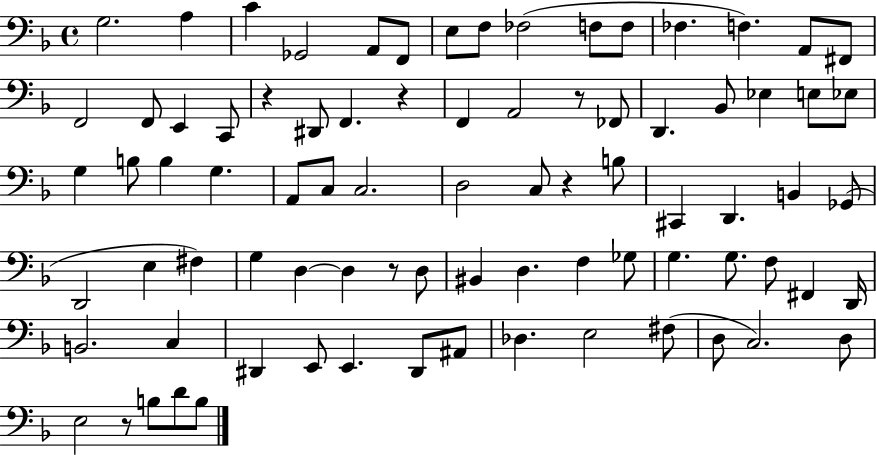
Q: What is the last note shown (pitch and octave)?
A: B3